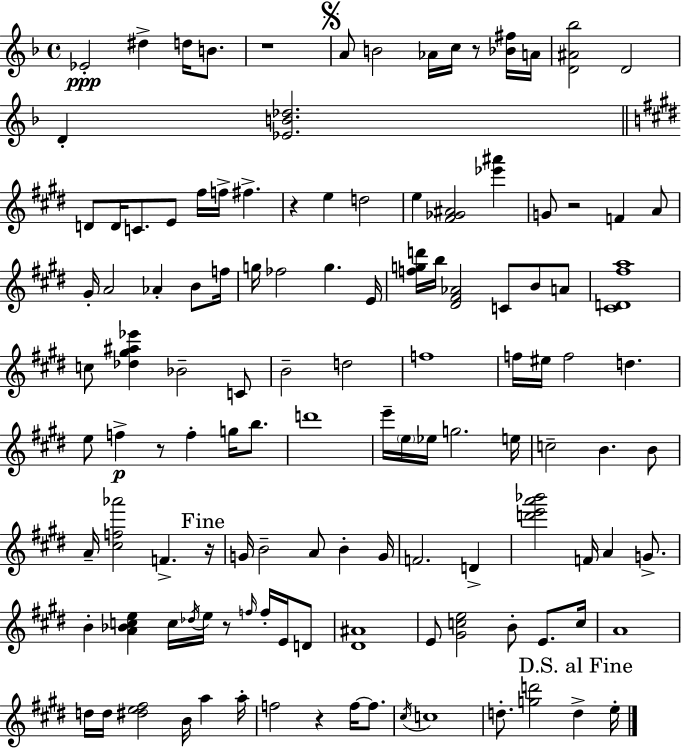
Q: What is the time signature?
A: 4/4